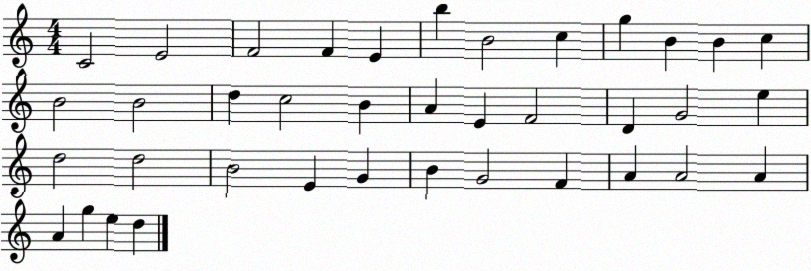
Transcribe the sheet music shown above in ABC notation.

X:1
T:
M:4/4
L:1/8
K:C
C4 E4 | F4 F2 E2 | b2 B4 c2 | g2 B2 B2 c2 |
B4 B4 | d2 c4 B2 | A2 E2 F4 | D2 G4 e2 |
d4 d4 | B4 E2 G2 | B2 G4 F2 | A2 A4 A2 |
A2 g2 e2 d2 |]